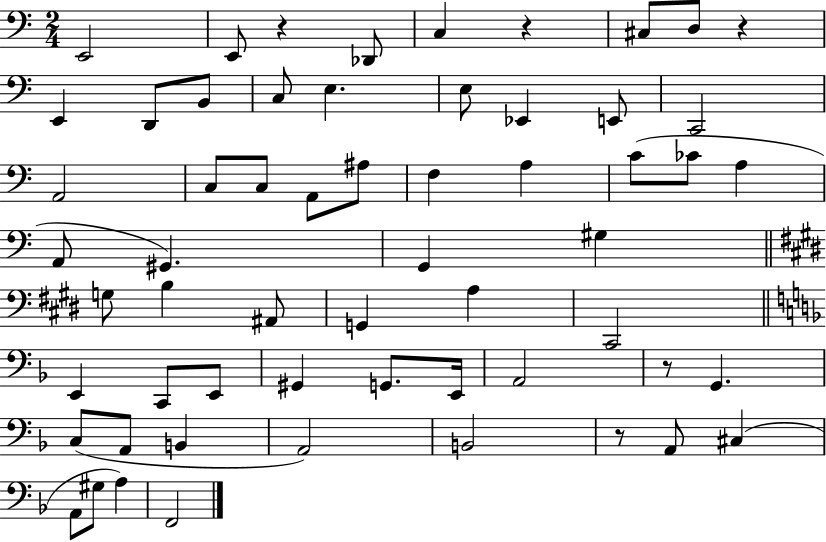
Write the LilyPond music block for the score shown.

{
  \clef bass
  \numericTimeSignature
  \time 2/4
  \key c \major
  e,2 | e,8 r4 des,8 | c4 r4 | cis8 d8 r4 | \break e,4 d,8 b,8 | c8 e4. | e8 ees,4 e,8 | c,2 | \break a,2 | c8 c8 a,8 ais8 | f4 a4 | c'8( ces'8 a4 | \break a,8 gis,4.) | g,4 gis4 | \bar "||" \break \key e \major g8 b4 ais,8 | g,4 a4 | cis,2 | \bar "||" \break \key f \major e,4 c,8 e,8 | gis,4 g,8. e,16 | a,2 | r8 g,4. | \break c8( a,8 b,4 | a,2) | b,2 | r8 a,8 cis4( | \break a,8 gis8 a4) | f,2 | \bar "|."
}